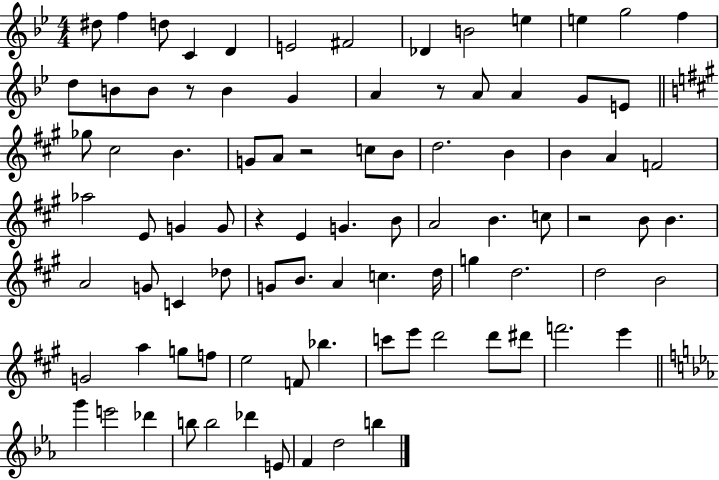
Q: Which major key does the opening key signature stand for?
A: Bb major